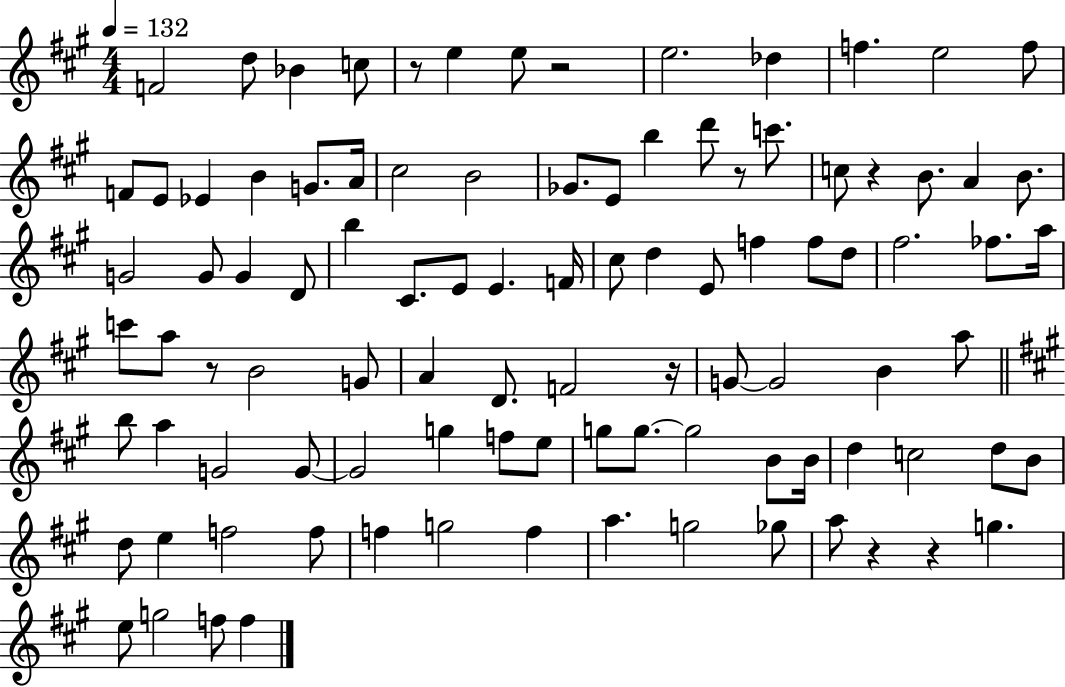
F4/h D5/e Bb4/q C5/e R/e E5/q E5/e R/h E5/h. Db5/q F5/q. E5/h F5/e F4/e E4/e Eb4/q B4/q G4/e. A4/s C#5/h B4/h Gb4/e. E4/e B5/q D6/e R/e C6/e. C5/e R/q B4/e. A4/q B4/e. G4/h G4/e G4/q D4/e B5/q C#4/e. E4/e E4/q. F4/s C#5/e D5/q E4/e F5/q F5/e D5/e F#5/h. Fb5/e. A5/s C6/e A5/e R/e B4/h G4/e A4/q D4/e. F4/h R/s G4/e G4/h B4/q A5/e B5/e A5/q G4/h G4/e G4/h G5/q F5/e E5/e G5/e G5/e. G5/h B4/e B4/s D5/q C5/h D5/e B4/e D5/e E5/q F5/h F5/e F5/q G5/h F5/q A5/q. G5/h Gb5/e A5/e R/q R/q G5/q. E5/e G5/h F5/e F5/q